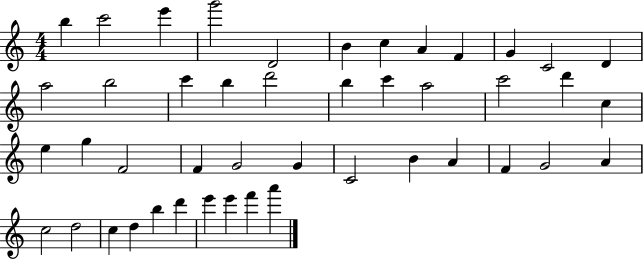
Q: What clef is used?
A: treble